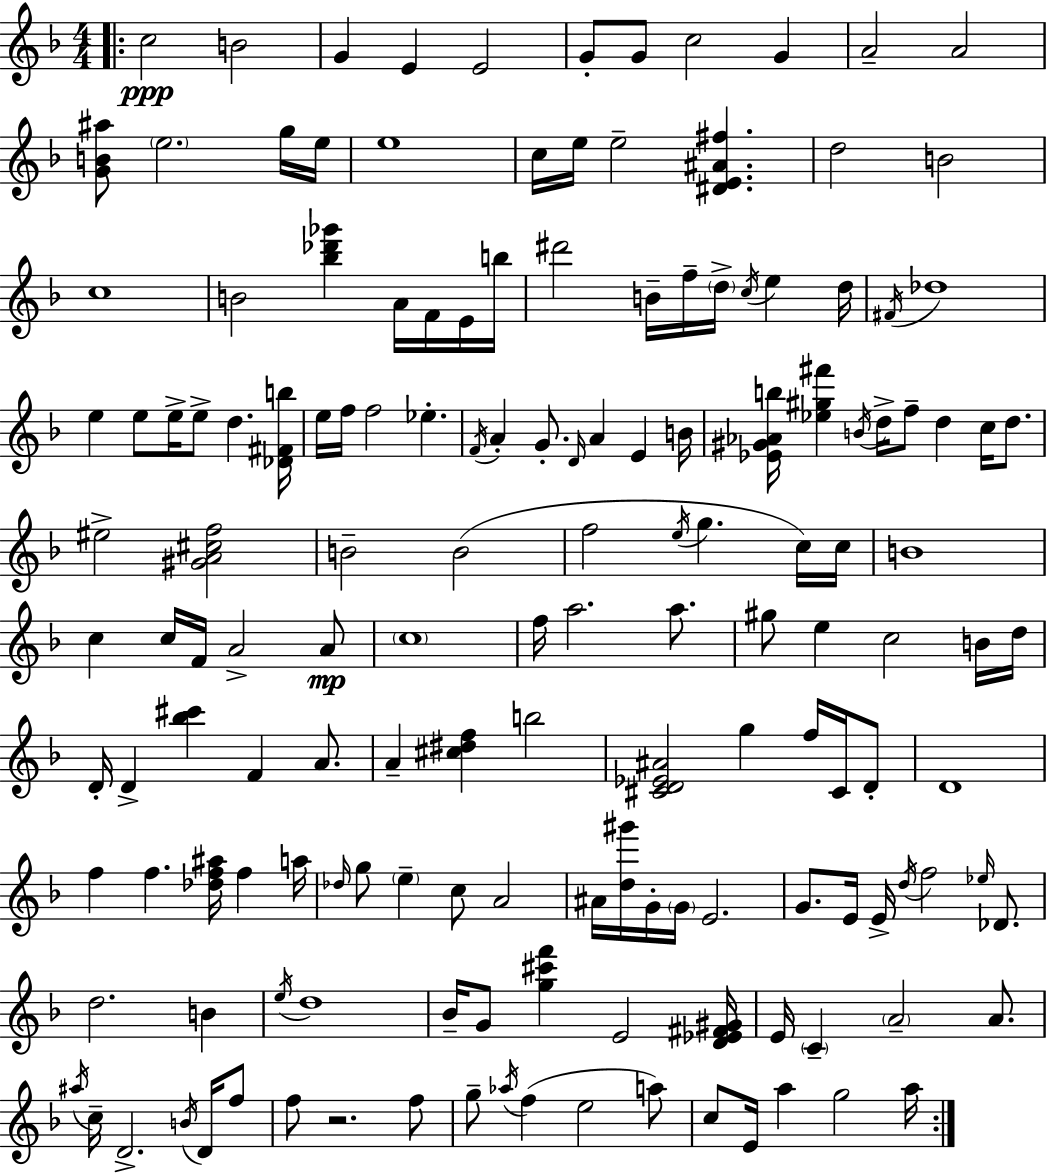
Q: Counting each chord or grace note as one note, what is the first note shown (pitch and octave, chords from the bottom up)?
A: C5